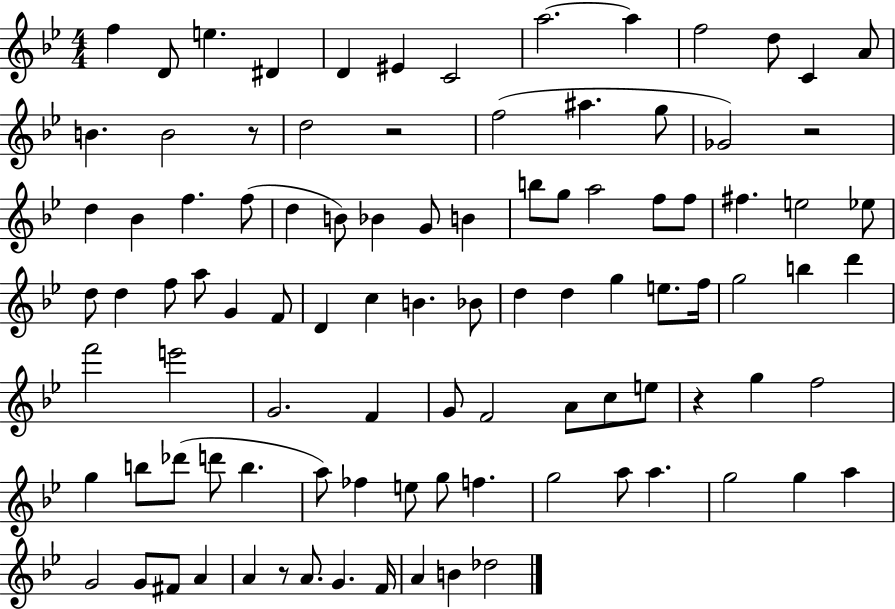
{
  \clef treble
  \numericTimeSignature
  \time 4/4
  \key bes \major
  f''4 d'8 e''4. dis'4 | d'4 eis'4 c'2 | a''2.~ a''4 | f''2 d''8 c'4 a'8 | \break b'4. b'2 r8 | d''2 r2 | f''2( ais''4. g''8 | ges'2) r2 | \break d''4 bes'4 f''4. f''8( | d''4 b'8) bes'4 g'8 b'4 | b''8 g''8 a''2 f''8 f''8 | fis''4. e''2 ees''8 | \break d''8 d''4 f''8 a''8 g'4 f'8 | d'4 c''4 b'4. bes'8 | d''4 d''4 g''4 e''8. f''16 | g''2 b''4 d'''4 | \break f'''2 e'''2 | g'2. f'4 | g'8 f'2 a'8 c''8 e''8 | r4 g''4 f''2 | \break g''4 b''8 des'''8( d'''8 b''4. | a''8) fes''4 e''8 g''8 f''4. | g''2 a''8 a''4. | g''2 g''4 a''4 | \break g'2 g'8 fis'8 a'4 | a'4 r8 a'8. g'4. f'16 | a'4 b'4 des''2 | \bar "|."
}